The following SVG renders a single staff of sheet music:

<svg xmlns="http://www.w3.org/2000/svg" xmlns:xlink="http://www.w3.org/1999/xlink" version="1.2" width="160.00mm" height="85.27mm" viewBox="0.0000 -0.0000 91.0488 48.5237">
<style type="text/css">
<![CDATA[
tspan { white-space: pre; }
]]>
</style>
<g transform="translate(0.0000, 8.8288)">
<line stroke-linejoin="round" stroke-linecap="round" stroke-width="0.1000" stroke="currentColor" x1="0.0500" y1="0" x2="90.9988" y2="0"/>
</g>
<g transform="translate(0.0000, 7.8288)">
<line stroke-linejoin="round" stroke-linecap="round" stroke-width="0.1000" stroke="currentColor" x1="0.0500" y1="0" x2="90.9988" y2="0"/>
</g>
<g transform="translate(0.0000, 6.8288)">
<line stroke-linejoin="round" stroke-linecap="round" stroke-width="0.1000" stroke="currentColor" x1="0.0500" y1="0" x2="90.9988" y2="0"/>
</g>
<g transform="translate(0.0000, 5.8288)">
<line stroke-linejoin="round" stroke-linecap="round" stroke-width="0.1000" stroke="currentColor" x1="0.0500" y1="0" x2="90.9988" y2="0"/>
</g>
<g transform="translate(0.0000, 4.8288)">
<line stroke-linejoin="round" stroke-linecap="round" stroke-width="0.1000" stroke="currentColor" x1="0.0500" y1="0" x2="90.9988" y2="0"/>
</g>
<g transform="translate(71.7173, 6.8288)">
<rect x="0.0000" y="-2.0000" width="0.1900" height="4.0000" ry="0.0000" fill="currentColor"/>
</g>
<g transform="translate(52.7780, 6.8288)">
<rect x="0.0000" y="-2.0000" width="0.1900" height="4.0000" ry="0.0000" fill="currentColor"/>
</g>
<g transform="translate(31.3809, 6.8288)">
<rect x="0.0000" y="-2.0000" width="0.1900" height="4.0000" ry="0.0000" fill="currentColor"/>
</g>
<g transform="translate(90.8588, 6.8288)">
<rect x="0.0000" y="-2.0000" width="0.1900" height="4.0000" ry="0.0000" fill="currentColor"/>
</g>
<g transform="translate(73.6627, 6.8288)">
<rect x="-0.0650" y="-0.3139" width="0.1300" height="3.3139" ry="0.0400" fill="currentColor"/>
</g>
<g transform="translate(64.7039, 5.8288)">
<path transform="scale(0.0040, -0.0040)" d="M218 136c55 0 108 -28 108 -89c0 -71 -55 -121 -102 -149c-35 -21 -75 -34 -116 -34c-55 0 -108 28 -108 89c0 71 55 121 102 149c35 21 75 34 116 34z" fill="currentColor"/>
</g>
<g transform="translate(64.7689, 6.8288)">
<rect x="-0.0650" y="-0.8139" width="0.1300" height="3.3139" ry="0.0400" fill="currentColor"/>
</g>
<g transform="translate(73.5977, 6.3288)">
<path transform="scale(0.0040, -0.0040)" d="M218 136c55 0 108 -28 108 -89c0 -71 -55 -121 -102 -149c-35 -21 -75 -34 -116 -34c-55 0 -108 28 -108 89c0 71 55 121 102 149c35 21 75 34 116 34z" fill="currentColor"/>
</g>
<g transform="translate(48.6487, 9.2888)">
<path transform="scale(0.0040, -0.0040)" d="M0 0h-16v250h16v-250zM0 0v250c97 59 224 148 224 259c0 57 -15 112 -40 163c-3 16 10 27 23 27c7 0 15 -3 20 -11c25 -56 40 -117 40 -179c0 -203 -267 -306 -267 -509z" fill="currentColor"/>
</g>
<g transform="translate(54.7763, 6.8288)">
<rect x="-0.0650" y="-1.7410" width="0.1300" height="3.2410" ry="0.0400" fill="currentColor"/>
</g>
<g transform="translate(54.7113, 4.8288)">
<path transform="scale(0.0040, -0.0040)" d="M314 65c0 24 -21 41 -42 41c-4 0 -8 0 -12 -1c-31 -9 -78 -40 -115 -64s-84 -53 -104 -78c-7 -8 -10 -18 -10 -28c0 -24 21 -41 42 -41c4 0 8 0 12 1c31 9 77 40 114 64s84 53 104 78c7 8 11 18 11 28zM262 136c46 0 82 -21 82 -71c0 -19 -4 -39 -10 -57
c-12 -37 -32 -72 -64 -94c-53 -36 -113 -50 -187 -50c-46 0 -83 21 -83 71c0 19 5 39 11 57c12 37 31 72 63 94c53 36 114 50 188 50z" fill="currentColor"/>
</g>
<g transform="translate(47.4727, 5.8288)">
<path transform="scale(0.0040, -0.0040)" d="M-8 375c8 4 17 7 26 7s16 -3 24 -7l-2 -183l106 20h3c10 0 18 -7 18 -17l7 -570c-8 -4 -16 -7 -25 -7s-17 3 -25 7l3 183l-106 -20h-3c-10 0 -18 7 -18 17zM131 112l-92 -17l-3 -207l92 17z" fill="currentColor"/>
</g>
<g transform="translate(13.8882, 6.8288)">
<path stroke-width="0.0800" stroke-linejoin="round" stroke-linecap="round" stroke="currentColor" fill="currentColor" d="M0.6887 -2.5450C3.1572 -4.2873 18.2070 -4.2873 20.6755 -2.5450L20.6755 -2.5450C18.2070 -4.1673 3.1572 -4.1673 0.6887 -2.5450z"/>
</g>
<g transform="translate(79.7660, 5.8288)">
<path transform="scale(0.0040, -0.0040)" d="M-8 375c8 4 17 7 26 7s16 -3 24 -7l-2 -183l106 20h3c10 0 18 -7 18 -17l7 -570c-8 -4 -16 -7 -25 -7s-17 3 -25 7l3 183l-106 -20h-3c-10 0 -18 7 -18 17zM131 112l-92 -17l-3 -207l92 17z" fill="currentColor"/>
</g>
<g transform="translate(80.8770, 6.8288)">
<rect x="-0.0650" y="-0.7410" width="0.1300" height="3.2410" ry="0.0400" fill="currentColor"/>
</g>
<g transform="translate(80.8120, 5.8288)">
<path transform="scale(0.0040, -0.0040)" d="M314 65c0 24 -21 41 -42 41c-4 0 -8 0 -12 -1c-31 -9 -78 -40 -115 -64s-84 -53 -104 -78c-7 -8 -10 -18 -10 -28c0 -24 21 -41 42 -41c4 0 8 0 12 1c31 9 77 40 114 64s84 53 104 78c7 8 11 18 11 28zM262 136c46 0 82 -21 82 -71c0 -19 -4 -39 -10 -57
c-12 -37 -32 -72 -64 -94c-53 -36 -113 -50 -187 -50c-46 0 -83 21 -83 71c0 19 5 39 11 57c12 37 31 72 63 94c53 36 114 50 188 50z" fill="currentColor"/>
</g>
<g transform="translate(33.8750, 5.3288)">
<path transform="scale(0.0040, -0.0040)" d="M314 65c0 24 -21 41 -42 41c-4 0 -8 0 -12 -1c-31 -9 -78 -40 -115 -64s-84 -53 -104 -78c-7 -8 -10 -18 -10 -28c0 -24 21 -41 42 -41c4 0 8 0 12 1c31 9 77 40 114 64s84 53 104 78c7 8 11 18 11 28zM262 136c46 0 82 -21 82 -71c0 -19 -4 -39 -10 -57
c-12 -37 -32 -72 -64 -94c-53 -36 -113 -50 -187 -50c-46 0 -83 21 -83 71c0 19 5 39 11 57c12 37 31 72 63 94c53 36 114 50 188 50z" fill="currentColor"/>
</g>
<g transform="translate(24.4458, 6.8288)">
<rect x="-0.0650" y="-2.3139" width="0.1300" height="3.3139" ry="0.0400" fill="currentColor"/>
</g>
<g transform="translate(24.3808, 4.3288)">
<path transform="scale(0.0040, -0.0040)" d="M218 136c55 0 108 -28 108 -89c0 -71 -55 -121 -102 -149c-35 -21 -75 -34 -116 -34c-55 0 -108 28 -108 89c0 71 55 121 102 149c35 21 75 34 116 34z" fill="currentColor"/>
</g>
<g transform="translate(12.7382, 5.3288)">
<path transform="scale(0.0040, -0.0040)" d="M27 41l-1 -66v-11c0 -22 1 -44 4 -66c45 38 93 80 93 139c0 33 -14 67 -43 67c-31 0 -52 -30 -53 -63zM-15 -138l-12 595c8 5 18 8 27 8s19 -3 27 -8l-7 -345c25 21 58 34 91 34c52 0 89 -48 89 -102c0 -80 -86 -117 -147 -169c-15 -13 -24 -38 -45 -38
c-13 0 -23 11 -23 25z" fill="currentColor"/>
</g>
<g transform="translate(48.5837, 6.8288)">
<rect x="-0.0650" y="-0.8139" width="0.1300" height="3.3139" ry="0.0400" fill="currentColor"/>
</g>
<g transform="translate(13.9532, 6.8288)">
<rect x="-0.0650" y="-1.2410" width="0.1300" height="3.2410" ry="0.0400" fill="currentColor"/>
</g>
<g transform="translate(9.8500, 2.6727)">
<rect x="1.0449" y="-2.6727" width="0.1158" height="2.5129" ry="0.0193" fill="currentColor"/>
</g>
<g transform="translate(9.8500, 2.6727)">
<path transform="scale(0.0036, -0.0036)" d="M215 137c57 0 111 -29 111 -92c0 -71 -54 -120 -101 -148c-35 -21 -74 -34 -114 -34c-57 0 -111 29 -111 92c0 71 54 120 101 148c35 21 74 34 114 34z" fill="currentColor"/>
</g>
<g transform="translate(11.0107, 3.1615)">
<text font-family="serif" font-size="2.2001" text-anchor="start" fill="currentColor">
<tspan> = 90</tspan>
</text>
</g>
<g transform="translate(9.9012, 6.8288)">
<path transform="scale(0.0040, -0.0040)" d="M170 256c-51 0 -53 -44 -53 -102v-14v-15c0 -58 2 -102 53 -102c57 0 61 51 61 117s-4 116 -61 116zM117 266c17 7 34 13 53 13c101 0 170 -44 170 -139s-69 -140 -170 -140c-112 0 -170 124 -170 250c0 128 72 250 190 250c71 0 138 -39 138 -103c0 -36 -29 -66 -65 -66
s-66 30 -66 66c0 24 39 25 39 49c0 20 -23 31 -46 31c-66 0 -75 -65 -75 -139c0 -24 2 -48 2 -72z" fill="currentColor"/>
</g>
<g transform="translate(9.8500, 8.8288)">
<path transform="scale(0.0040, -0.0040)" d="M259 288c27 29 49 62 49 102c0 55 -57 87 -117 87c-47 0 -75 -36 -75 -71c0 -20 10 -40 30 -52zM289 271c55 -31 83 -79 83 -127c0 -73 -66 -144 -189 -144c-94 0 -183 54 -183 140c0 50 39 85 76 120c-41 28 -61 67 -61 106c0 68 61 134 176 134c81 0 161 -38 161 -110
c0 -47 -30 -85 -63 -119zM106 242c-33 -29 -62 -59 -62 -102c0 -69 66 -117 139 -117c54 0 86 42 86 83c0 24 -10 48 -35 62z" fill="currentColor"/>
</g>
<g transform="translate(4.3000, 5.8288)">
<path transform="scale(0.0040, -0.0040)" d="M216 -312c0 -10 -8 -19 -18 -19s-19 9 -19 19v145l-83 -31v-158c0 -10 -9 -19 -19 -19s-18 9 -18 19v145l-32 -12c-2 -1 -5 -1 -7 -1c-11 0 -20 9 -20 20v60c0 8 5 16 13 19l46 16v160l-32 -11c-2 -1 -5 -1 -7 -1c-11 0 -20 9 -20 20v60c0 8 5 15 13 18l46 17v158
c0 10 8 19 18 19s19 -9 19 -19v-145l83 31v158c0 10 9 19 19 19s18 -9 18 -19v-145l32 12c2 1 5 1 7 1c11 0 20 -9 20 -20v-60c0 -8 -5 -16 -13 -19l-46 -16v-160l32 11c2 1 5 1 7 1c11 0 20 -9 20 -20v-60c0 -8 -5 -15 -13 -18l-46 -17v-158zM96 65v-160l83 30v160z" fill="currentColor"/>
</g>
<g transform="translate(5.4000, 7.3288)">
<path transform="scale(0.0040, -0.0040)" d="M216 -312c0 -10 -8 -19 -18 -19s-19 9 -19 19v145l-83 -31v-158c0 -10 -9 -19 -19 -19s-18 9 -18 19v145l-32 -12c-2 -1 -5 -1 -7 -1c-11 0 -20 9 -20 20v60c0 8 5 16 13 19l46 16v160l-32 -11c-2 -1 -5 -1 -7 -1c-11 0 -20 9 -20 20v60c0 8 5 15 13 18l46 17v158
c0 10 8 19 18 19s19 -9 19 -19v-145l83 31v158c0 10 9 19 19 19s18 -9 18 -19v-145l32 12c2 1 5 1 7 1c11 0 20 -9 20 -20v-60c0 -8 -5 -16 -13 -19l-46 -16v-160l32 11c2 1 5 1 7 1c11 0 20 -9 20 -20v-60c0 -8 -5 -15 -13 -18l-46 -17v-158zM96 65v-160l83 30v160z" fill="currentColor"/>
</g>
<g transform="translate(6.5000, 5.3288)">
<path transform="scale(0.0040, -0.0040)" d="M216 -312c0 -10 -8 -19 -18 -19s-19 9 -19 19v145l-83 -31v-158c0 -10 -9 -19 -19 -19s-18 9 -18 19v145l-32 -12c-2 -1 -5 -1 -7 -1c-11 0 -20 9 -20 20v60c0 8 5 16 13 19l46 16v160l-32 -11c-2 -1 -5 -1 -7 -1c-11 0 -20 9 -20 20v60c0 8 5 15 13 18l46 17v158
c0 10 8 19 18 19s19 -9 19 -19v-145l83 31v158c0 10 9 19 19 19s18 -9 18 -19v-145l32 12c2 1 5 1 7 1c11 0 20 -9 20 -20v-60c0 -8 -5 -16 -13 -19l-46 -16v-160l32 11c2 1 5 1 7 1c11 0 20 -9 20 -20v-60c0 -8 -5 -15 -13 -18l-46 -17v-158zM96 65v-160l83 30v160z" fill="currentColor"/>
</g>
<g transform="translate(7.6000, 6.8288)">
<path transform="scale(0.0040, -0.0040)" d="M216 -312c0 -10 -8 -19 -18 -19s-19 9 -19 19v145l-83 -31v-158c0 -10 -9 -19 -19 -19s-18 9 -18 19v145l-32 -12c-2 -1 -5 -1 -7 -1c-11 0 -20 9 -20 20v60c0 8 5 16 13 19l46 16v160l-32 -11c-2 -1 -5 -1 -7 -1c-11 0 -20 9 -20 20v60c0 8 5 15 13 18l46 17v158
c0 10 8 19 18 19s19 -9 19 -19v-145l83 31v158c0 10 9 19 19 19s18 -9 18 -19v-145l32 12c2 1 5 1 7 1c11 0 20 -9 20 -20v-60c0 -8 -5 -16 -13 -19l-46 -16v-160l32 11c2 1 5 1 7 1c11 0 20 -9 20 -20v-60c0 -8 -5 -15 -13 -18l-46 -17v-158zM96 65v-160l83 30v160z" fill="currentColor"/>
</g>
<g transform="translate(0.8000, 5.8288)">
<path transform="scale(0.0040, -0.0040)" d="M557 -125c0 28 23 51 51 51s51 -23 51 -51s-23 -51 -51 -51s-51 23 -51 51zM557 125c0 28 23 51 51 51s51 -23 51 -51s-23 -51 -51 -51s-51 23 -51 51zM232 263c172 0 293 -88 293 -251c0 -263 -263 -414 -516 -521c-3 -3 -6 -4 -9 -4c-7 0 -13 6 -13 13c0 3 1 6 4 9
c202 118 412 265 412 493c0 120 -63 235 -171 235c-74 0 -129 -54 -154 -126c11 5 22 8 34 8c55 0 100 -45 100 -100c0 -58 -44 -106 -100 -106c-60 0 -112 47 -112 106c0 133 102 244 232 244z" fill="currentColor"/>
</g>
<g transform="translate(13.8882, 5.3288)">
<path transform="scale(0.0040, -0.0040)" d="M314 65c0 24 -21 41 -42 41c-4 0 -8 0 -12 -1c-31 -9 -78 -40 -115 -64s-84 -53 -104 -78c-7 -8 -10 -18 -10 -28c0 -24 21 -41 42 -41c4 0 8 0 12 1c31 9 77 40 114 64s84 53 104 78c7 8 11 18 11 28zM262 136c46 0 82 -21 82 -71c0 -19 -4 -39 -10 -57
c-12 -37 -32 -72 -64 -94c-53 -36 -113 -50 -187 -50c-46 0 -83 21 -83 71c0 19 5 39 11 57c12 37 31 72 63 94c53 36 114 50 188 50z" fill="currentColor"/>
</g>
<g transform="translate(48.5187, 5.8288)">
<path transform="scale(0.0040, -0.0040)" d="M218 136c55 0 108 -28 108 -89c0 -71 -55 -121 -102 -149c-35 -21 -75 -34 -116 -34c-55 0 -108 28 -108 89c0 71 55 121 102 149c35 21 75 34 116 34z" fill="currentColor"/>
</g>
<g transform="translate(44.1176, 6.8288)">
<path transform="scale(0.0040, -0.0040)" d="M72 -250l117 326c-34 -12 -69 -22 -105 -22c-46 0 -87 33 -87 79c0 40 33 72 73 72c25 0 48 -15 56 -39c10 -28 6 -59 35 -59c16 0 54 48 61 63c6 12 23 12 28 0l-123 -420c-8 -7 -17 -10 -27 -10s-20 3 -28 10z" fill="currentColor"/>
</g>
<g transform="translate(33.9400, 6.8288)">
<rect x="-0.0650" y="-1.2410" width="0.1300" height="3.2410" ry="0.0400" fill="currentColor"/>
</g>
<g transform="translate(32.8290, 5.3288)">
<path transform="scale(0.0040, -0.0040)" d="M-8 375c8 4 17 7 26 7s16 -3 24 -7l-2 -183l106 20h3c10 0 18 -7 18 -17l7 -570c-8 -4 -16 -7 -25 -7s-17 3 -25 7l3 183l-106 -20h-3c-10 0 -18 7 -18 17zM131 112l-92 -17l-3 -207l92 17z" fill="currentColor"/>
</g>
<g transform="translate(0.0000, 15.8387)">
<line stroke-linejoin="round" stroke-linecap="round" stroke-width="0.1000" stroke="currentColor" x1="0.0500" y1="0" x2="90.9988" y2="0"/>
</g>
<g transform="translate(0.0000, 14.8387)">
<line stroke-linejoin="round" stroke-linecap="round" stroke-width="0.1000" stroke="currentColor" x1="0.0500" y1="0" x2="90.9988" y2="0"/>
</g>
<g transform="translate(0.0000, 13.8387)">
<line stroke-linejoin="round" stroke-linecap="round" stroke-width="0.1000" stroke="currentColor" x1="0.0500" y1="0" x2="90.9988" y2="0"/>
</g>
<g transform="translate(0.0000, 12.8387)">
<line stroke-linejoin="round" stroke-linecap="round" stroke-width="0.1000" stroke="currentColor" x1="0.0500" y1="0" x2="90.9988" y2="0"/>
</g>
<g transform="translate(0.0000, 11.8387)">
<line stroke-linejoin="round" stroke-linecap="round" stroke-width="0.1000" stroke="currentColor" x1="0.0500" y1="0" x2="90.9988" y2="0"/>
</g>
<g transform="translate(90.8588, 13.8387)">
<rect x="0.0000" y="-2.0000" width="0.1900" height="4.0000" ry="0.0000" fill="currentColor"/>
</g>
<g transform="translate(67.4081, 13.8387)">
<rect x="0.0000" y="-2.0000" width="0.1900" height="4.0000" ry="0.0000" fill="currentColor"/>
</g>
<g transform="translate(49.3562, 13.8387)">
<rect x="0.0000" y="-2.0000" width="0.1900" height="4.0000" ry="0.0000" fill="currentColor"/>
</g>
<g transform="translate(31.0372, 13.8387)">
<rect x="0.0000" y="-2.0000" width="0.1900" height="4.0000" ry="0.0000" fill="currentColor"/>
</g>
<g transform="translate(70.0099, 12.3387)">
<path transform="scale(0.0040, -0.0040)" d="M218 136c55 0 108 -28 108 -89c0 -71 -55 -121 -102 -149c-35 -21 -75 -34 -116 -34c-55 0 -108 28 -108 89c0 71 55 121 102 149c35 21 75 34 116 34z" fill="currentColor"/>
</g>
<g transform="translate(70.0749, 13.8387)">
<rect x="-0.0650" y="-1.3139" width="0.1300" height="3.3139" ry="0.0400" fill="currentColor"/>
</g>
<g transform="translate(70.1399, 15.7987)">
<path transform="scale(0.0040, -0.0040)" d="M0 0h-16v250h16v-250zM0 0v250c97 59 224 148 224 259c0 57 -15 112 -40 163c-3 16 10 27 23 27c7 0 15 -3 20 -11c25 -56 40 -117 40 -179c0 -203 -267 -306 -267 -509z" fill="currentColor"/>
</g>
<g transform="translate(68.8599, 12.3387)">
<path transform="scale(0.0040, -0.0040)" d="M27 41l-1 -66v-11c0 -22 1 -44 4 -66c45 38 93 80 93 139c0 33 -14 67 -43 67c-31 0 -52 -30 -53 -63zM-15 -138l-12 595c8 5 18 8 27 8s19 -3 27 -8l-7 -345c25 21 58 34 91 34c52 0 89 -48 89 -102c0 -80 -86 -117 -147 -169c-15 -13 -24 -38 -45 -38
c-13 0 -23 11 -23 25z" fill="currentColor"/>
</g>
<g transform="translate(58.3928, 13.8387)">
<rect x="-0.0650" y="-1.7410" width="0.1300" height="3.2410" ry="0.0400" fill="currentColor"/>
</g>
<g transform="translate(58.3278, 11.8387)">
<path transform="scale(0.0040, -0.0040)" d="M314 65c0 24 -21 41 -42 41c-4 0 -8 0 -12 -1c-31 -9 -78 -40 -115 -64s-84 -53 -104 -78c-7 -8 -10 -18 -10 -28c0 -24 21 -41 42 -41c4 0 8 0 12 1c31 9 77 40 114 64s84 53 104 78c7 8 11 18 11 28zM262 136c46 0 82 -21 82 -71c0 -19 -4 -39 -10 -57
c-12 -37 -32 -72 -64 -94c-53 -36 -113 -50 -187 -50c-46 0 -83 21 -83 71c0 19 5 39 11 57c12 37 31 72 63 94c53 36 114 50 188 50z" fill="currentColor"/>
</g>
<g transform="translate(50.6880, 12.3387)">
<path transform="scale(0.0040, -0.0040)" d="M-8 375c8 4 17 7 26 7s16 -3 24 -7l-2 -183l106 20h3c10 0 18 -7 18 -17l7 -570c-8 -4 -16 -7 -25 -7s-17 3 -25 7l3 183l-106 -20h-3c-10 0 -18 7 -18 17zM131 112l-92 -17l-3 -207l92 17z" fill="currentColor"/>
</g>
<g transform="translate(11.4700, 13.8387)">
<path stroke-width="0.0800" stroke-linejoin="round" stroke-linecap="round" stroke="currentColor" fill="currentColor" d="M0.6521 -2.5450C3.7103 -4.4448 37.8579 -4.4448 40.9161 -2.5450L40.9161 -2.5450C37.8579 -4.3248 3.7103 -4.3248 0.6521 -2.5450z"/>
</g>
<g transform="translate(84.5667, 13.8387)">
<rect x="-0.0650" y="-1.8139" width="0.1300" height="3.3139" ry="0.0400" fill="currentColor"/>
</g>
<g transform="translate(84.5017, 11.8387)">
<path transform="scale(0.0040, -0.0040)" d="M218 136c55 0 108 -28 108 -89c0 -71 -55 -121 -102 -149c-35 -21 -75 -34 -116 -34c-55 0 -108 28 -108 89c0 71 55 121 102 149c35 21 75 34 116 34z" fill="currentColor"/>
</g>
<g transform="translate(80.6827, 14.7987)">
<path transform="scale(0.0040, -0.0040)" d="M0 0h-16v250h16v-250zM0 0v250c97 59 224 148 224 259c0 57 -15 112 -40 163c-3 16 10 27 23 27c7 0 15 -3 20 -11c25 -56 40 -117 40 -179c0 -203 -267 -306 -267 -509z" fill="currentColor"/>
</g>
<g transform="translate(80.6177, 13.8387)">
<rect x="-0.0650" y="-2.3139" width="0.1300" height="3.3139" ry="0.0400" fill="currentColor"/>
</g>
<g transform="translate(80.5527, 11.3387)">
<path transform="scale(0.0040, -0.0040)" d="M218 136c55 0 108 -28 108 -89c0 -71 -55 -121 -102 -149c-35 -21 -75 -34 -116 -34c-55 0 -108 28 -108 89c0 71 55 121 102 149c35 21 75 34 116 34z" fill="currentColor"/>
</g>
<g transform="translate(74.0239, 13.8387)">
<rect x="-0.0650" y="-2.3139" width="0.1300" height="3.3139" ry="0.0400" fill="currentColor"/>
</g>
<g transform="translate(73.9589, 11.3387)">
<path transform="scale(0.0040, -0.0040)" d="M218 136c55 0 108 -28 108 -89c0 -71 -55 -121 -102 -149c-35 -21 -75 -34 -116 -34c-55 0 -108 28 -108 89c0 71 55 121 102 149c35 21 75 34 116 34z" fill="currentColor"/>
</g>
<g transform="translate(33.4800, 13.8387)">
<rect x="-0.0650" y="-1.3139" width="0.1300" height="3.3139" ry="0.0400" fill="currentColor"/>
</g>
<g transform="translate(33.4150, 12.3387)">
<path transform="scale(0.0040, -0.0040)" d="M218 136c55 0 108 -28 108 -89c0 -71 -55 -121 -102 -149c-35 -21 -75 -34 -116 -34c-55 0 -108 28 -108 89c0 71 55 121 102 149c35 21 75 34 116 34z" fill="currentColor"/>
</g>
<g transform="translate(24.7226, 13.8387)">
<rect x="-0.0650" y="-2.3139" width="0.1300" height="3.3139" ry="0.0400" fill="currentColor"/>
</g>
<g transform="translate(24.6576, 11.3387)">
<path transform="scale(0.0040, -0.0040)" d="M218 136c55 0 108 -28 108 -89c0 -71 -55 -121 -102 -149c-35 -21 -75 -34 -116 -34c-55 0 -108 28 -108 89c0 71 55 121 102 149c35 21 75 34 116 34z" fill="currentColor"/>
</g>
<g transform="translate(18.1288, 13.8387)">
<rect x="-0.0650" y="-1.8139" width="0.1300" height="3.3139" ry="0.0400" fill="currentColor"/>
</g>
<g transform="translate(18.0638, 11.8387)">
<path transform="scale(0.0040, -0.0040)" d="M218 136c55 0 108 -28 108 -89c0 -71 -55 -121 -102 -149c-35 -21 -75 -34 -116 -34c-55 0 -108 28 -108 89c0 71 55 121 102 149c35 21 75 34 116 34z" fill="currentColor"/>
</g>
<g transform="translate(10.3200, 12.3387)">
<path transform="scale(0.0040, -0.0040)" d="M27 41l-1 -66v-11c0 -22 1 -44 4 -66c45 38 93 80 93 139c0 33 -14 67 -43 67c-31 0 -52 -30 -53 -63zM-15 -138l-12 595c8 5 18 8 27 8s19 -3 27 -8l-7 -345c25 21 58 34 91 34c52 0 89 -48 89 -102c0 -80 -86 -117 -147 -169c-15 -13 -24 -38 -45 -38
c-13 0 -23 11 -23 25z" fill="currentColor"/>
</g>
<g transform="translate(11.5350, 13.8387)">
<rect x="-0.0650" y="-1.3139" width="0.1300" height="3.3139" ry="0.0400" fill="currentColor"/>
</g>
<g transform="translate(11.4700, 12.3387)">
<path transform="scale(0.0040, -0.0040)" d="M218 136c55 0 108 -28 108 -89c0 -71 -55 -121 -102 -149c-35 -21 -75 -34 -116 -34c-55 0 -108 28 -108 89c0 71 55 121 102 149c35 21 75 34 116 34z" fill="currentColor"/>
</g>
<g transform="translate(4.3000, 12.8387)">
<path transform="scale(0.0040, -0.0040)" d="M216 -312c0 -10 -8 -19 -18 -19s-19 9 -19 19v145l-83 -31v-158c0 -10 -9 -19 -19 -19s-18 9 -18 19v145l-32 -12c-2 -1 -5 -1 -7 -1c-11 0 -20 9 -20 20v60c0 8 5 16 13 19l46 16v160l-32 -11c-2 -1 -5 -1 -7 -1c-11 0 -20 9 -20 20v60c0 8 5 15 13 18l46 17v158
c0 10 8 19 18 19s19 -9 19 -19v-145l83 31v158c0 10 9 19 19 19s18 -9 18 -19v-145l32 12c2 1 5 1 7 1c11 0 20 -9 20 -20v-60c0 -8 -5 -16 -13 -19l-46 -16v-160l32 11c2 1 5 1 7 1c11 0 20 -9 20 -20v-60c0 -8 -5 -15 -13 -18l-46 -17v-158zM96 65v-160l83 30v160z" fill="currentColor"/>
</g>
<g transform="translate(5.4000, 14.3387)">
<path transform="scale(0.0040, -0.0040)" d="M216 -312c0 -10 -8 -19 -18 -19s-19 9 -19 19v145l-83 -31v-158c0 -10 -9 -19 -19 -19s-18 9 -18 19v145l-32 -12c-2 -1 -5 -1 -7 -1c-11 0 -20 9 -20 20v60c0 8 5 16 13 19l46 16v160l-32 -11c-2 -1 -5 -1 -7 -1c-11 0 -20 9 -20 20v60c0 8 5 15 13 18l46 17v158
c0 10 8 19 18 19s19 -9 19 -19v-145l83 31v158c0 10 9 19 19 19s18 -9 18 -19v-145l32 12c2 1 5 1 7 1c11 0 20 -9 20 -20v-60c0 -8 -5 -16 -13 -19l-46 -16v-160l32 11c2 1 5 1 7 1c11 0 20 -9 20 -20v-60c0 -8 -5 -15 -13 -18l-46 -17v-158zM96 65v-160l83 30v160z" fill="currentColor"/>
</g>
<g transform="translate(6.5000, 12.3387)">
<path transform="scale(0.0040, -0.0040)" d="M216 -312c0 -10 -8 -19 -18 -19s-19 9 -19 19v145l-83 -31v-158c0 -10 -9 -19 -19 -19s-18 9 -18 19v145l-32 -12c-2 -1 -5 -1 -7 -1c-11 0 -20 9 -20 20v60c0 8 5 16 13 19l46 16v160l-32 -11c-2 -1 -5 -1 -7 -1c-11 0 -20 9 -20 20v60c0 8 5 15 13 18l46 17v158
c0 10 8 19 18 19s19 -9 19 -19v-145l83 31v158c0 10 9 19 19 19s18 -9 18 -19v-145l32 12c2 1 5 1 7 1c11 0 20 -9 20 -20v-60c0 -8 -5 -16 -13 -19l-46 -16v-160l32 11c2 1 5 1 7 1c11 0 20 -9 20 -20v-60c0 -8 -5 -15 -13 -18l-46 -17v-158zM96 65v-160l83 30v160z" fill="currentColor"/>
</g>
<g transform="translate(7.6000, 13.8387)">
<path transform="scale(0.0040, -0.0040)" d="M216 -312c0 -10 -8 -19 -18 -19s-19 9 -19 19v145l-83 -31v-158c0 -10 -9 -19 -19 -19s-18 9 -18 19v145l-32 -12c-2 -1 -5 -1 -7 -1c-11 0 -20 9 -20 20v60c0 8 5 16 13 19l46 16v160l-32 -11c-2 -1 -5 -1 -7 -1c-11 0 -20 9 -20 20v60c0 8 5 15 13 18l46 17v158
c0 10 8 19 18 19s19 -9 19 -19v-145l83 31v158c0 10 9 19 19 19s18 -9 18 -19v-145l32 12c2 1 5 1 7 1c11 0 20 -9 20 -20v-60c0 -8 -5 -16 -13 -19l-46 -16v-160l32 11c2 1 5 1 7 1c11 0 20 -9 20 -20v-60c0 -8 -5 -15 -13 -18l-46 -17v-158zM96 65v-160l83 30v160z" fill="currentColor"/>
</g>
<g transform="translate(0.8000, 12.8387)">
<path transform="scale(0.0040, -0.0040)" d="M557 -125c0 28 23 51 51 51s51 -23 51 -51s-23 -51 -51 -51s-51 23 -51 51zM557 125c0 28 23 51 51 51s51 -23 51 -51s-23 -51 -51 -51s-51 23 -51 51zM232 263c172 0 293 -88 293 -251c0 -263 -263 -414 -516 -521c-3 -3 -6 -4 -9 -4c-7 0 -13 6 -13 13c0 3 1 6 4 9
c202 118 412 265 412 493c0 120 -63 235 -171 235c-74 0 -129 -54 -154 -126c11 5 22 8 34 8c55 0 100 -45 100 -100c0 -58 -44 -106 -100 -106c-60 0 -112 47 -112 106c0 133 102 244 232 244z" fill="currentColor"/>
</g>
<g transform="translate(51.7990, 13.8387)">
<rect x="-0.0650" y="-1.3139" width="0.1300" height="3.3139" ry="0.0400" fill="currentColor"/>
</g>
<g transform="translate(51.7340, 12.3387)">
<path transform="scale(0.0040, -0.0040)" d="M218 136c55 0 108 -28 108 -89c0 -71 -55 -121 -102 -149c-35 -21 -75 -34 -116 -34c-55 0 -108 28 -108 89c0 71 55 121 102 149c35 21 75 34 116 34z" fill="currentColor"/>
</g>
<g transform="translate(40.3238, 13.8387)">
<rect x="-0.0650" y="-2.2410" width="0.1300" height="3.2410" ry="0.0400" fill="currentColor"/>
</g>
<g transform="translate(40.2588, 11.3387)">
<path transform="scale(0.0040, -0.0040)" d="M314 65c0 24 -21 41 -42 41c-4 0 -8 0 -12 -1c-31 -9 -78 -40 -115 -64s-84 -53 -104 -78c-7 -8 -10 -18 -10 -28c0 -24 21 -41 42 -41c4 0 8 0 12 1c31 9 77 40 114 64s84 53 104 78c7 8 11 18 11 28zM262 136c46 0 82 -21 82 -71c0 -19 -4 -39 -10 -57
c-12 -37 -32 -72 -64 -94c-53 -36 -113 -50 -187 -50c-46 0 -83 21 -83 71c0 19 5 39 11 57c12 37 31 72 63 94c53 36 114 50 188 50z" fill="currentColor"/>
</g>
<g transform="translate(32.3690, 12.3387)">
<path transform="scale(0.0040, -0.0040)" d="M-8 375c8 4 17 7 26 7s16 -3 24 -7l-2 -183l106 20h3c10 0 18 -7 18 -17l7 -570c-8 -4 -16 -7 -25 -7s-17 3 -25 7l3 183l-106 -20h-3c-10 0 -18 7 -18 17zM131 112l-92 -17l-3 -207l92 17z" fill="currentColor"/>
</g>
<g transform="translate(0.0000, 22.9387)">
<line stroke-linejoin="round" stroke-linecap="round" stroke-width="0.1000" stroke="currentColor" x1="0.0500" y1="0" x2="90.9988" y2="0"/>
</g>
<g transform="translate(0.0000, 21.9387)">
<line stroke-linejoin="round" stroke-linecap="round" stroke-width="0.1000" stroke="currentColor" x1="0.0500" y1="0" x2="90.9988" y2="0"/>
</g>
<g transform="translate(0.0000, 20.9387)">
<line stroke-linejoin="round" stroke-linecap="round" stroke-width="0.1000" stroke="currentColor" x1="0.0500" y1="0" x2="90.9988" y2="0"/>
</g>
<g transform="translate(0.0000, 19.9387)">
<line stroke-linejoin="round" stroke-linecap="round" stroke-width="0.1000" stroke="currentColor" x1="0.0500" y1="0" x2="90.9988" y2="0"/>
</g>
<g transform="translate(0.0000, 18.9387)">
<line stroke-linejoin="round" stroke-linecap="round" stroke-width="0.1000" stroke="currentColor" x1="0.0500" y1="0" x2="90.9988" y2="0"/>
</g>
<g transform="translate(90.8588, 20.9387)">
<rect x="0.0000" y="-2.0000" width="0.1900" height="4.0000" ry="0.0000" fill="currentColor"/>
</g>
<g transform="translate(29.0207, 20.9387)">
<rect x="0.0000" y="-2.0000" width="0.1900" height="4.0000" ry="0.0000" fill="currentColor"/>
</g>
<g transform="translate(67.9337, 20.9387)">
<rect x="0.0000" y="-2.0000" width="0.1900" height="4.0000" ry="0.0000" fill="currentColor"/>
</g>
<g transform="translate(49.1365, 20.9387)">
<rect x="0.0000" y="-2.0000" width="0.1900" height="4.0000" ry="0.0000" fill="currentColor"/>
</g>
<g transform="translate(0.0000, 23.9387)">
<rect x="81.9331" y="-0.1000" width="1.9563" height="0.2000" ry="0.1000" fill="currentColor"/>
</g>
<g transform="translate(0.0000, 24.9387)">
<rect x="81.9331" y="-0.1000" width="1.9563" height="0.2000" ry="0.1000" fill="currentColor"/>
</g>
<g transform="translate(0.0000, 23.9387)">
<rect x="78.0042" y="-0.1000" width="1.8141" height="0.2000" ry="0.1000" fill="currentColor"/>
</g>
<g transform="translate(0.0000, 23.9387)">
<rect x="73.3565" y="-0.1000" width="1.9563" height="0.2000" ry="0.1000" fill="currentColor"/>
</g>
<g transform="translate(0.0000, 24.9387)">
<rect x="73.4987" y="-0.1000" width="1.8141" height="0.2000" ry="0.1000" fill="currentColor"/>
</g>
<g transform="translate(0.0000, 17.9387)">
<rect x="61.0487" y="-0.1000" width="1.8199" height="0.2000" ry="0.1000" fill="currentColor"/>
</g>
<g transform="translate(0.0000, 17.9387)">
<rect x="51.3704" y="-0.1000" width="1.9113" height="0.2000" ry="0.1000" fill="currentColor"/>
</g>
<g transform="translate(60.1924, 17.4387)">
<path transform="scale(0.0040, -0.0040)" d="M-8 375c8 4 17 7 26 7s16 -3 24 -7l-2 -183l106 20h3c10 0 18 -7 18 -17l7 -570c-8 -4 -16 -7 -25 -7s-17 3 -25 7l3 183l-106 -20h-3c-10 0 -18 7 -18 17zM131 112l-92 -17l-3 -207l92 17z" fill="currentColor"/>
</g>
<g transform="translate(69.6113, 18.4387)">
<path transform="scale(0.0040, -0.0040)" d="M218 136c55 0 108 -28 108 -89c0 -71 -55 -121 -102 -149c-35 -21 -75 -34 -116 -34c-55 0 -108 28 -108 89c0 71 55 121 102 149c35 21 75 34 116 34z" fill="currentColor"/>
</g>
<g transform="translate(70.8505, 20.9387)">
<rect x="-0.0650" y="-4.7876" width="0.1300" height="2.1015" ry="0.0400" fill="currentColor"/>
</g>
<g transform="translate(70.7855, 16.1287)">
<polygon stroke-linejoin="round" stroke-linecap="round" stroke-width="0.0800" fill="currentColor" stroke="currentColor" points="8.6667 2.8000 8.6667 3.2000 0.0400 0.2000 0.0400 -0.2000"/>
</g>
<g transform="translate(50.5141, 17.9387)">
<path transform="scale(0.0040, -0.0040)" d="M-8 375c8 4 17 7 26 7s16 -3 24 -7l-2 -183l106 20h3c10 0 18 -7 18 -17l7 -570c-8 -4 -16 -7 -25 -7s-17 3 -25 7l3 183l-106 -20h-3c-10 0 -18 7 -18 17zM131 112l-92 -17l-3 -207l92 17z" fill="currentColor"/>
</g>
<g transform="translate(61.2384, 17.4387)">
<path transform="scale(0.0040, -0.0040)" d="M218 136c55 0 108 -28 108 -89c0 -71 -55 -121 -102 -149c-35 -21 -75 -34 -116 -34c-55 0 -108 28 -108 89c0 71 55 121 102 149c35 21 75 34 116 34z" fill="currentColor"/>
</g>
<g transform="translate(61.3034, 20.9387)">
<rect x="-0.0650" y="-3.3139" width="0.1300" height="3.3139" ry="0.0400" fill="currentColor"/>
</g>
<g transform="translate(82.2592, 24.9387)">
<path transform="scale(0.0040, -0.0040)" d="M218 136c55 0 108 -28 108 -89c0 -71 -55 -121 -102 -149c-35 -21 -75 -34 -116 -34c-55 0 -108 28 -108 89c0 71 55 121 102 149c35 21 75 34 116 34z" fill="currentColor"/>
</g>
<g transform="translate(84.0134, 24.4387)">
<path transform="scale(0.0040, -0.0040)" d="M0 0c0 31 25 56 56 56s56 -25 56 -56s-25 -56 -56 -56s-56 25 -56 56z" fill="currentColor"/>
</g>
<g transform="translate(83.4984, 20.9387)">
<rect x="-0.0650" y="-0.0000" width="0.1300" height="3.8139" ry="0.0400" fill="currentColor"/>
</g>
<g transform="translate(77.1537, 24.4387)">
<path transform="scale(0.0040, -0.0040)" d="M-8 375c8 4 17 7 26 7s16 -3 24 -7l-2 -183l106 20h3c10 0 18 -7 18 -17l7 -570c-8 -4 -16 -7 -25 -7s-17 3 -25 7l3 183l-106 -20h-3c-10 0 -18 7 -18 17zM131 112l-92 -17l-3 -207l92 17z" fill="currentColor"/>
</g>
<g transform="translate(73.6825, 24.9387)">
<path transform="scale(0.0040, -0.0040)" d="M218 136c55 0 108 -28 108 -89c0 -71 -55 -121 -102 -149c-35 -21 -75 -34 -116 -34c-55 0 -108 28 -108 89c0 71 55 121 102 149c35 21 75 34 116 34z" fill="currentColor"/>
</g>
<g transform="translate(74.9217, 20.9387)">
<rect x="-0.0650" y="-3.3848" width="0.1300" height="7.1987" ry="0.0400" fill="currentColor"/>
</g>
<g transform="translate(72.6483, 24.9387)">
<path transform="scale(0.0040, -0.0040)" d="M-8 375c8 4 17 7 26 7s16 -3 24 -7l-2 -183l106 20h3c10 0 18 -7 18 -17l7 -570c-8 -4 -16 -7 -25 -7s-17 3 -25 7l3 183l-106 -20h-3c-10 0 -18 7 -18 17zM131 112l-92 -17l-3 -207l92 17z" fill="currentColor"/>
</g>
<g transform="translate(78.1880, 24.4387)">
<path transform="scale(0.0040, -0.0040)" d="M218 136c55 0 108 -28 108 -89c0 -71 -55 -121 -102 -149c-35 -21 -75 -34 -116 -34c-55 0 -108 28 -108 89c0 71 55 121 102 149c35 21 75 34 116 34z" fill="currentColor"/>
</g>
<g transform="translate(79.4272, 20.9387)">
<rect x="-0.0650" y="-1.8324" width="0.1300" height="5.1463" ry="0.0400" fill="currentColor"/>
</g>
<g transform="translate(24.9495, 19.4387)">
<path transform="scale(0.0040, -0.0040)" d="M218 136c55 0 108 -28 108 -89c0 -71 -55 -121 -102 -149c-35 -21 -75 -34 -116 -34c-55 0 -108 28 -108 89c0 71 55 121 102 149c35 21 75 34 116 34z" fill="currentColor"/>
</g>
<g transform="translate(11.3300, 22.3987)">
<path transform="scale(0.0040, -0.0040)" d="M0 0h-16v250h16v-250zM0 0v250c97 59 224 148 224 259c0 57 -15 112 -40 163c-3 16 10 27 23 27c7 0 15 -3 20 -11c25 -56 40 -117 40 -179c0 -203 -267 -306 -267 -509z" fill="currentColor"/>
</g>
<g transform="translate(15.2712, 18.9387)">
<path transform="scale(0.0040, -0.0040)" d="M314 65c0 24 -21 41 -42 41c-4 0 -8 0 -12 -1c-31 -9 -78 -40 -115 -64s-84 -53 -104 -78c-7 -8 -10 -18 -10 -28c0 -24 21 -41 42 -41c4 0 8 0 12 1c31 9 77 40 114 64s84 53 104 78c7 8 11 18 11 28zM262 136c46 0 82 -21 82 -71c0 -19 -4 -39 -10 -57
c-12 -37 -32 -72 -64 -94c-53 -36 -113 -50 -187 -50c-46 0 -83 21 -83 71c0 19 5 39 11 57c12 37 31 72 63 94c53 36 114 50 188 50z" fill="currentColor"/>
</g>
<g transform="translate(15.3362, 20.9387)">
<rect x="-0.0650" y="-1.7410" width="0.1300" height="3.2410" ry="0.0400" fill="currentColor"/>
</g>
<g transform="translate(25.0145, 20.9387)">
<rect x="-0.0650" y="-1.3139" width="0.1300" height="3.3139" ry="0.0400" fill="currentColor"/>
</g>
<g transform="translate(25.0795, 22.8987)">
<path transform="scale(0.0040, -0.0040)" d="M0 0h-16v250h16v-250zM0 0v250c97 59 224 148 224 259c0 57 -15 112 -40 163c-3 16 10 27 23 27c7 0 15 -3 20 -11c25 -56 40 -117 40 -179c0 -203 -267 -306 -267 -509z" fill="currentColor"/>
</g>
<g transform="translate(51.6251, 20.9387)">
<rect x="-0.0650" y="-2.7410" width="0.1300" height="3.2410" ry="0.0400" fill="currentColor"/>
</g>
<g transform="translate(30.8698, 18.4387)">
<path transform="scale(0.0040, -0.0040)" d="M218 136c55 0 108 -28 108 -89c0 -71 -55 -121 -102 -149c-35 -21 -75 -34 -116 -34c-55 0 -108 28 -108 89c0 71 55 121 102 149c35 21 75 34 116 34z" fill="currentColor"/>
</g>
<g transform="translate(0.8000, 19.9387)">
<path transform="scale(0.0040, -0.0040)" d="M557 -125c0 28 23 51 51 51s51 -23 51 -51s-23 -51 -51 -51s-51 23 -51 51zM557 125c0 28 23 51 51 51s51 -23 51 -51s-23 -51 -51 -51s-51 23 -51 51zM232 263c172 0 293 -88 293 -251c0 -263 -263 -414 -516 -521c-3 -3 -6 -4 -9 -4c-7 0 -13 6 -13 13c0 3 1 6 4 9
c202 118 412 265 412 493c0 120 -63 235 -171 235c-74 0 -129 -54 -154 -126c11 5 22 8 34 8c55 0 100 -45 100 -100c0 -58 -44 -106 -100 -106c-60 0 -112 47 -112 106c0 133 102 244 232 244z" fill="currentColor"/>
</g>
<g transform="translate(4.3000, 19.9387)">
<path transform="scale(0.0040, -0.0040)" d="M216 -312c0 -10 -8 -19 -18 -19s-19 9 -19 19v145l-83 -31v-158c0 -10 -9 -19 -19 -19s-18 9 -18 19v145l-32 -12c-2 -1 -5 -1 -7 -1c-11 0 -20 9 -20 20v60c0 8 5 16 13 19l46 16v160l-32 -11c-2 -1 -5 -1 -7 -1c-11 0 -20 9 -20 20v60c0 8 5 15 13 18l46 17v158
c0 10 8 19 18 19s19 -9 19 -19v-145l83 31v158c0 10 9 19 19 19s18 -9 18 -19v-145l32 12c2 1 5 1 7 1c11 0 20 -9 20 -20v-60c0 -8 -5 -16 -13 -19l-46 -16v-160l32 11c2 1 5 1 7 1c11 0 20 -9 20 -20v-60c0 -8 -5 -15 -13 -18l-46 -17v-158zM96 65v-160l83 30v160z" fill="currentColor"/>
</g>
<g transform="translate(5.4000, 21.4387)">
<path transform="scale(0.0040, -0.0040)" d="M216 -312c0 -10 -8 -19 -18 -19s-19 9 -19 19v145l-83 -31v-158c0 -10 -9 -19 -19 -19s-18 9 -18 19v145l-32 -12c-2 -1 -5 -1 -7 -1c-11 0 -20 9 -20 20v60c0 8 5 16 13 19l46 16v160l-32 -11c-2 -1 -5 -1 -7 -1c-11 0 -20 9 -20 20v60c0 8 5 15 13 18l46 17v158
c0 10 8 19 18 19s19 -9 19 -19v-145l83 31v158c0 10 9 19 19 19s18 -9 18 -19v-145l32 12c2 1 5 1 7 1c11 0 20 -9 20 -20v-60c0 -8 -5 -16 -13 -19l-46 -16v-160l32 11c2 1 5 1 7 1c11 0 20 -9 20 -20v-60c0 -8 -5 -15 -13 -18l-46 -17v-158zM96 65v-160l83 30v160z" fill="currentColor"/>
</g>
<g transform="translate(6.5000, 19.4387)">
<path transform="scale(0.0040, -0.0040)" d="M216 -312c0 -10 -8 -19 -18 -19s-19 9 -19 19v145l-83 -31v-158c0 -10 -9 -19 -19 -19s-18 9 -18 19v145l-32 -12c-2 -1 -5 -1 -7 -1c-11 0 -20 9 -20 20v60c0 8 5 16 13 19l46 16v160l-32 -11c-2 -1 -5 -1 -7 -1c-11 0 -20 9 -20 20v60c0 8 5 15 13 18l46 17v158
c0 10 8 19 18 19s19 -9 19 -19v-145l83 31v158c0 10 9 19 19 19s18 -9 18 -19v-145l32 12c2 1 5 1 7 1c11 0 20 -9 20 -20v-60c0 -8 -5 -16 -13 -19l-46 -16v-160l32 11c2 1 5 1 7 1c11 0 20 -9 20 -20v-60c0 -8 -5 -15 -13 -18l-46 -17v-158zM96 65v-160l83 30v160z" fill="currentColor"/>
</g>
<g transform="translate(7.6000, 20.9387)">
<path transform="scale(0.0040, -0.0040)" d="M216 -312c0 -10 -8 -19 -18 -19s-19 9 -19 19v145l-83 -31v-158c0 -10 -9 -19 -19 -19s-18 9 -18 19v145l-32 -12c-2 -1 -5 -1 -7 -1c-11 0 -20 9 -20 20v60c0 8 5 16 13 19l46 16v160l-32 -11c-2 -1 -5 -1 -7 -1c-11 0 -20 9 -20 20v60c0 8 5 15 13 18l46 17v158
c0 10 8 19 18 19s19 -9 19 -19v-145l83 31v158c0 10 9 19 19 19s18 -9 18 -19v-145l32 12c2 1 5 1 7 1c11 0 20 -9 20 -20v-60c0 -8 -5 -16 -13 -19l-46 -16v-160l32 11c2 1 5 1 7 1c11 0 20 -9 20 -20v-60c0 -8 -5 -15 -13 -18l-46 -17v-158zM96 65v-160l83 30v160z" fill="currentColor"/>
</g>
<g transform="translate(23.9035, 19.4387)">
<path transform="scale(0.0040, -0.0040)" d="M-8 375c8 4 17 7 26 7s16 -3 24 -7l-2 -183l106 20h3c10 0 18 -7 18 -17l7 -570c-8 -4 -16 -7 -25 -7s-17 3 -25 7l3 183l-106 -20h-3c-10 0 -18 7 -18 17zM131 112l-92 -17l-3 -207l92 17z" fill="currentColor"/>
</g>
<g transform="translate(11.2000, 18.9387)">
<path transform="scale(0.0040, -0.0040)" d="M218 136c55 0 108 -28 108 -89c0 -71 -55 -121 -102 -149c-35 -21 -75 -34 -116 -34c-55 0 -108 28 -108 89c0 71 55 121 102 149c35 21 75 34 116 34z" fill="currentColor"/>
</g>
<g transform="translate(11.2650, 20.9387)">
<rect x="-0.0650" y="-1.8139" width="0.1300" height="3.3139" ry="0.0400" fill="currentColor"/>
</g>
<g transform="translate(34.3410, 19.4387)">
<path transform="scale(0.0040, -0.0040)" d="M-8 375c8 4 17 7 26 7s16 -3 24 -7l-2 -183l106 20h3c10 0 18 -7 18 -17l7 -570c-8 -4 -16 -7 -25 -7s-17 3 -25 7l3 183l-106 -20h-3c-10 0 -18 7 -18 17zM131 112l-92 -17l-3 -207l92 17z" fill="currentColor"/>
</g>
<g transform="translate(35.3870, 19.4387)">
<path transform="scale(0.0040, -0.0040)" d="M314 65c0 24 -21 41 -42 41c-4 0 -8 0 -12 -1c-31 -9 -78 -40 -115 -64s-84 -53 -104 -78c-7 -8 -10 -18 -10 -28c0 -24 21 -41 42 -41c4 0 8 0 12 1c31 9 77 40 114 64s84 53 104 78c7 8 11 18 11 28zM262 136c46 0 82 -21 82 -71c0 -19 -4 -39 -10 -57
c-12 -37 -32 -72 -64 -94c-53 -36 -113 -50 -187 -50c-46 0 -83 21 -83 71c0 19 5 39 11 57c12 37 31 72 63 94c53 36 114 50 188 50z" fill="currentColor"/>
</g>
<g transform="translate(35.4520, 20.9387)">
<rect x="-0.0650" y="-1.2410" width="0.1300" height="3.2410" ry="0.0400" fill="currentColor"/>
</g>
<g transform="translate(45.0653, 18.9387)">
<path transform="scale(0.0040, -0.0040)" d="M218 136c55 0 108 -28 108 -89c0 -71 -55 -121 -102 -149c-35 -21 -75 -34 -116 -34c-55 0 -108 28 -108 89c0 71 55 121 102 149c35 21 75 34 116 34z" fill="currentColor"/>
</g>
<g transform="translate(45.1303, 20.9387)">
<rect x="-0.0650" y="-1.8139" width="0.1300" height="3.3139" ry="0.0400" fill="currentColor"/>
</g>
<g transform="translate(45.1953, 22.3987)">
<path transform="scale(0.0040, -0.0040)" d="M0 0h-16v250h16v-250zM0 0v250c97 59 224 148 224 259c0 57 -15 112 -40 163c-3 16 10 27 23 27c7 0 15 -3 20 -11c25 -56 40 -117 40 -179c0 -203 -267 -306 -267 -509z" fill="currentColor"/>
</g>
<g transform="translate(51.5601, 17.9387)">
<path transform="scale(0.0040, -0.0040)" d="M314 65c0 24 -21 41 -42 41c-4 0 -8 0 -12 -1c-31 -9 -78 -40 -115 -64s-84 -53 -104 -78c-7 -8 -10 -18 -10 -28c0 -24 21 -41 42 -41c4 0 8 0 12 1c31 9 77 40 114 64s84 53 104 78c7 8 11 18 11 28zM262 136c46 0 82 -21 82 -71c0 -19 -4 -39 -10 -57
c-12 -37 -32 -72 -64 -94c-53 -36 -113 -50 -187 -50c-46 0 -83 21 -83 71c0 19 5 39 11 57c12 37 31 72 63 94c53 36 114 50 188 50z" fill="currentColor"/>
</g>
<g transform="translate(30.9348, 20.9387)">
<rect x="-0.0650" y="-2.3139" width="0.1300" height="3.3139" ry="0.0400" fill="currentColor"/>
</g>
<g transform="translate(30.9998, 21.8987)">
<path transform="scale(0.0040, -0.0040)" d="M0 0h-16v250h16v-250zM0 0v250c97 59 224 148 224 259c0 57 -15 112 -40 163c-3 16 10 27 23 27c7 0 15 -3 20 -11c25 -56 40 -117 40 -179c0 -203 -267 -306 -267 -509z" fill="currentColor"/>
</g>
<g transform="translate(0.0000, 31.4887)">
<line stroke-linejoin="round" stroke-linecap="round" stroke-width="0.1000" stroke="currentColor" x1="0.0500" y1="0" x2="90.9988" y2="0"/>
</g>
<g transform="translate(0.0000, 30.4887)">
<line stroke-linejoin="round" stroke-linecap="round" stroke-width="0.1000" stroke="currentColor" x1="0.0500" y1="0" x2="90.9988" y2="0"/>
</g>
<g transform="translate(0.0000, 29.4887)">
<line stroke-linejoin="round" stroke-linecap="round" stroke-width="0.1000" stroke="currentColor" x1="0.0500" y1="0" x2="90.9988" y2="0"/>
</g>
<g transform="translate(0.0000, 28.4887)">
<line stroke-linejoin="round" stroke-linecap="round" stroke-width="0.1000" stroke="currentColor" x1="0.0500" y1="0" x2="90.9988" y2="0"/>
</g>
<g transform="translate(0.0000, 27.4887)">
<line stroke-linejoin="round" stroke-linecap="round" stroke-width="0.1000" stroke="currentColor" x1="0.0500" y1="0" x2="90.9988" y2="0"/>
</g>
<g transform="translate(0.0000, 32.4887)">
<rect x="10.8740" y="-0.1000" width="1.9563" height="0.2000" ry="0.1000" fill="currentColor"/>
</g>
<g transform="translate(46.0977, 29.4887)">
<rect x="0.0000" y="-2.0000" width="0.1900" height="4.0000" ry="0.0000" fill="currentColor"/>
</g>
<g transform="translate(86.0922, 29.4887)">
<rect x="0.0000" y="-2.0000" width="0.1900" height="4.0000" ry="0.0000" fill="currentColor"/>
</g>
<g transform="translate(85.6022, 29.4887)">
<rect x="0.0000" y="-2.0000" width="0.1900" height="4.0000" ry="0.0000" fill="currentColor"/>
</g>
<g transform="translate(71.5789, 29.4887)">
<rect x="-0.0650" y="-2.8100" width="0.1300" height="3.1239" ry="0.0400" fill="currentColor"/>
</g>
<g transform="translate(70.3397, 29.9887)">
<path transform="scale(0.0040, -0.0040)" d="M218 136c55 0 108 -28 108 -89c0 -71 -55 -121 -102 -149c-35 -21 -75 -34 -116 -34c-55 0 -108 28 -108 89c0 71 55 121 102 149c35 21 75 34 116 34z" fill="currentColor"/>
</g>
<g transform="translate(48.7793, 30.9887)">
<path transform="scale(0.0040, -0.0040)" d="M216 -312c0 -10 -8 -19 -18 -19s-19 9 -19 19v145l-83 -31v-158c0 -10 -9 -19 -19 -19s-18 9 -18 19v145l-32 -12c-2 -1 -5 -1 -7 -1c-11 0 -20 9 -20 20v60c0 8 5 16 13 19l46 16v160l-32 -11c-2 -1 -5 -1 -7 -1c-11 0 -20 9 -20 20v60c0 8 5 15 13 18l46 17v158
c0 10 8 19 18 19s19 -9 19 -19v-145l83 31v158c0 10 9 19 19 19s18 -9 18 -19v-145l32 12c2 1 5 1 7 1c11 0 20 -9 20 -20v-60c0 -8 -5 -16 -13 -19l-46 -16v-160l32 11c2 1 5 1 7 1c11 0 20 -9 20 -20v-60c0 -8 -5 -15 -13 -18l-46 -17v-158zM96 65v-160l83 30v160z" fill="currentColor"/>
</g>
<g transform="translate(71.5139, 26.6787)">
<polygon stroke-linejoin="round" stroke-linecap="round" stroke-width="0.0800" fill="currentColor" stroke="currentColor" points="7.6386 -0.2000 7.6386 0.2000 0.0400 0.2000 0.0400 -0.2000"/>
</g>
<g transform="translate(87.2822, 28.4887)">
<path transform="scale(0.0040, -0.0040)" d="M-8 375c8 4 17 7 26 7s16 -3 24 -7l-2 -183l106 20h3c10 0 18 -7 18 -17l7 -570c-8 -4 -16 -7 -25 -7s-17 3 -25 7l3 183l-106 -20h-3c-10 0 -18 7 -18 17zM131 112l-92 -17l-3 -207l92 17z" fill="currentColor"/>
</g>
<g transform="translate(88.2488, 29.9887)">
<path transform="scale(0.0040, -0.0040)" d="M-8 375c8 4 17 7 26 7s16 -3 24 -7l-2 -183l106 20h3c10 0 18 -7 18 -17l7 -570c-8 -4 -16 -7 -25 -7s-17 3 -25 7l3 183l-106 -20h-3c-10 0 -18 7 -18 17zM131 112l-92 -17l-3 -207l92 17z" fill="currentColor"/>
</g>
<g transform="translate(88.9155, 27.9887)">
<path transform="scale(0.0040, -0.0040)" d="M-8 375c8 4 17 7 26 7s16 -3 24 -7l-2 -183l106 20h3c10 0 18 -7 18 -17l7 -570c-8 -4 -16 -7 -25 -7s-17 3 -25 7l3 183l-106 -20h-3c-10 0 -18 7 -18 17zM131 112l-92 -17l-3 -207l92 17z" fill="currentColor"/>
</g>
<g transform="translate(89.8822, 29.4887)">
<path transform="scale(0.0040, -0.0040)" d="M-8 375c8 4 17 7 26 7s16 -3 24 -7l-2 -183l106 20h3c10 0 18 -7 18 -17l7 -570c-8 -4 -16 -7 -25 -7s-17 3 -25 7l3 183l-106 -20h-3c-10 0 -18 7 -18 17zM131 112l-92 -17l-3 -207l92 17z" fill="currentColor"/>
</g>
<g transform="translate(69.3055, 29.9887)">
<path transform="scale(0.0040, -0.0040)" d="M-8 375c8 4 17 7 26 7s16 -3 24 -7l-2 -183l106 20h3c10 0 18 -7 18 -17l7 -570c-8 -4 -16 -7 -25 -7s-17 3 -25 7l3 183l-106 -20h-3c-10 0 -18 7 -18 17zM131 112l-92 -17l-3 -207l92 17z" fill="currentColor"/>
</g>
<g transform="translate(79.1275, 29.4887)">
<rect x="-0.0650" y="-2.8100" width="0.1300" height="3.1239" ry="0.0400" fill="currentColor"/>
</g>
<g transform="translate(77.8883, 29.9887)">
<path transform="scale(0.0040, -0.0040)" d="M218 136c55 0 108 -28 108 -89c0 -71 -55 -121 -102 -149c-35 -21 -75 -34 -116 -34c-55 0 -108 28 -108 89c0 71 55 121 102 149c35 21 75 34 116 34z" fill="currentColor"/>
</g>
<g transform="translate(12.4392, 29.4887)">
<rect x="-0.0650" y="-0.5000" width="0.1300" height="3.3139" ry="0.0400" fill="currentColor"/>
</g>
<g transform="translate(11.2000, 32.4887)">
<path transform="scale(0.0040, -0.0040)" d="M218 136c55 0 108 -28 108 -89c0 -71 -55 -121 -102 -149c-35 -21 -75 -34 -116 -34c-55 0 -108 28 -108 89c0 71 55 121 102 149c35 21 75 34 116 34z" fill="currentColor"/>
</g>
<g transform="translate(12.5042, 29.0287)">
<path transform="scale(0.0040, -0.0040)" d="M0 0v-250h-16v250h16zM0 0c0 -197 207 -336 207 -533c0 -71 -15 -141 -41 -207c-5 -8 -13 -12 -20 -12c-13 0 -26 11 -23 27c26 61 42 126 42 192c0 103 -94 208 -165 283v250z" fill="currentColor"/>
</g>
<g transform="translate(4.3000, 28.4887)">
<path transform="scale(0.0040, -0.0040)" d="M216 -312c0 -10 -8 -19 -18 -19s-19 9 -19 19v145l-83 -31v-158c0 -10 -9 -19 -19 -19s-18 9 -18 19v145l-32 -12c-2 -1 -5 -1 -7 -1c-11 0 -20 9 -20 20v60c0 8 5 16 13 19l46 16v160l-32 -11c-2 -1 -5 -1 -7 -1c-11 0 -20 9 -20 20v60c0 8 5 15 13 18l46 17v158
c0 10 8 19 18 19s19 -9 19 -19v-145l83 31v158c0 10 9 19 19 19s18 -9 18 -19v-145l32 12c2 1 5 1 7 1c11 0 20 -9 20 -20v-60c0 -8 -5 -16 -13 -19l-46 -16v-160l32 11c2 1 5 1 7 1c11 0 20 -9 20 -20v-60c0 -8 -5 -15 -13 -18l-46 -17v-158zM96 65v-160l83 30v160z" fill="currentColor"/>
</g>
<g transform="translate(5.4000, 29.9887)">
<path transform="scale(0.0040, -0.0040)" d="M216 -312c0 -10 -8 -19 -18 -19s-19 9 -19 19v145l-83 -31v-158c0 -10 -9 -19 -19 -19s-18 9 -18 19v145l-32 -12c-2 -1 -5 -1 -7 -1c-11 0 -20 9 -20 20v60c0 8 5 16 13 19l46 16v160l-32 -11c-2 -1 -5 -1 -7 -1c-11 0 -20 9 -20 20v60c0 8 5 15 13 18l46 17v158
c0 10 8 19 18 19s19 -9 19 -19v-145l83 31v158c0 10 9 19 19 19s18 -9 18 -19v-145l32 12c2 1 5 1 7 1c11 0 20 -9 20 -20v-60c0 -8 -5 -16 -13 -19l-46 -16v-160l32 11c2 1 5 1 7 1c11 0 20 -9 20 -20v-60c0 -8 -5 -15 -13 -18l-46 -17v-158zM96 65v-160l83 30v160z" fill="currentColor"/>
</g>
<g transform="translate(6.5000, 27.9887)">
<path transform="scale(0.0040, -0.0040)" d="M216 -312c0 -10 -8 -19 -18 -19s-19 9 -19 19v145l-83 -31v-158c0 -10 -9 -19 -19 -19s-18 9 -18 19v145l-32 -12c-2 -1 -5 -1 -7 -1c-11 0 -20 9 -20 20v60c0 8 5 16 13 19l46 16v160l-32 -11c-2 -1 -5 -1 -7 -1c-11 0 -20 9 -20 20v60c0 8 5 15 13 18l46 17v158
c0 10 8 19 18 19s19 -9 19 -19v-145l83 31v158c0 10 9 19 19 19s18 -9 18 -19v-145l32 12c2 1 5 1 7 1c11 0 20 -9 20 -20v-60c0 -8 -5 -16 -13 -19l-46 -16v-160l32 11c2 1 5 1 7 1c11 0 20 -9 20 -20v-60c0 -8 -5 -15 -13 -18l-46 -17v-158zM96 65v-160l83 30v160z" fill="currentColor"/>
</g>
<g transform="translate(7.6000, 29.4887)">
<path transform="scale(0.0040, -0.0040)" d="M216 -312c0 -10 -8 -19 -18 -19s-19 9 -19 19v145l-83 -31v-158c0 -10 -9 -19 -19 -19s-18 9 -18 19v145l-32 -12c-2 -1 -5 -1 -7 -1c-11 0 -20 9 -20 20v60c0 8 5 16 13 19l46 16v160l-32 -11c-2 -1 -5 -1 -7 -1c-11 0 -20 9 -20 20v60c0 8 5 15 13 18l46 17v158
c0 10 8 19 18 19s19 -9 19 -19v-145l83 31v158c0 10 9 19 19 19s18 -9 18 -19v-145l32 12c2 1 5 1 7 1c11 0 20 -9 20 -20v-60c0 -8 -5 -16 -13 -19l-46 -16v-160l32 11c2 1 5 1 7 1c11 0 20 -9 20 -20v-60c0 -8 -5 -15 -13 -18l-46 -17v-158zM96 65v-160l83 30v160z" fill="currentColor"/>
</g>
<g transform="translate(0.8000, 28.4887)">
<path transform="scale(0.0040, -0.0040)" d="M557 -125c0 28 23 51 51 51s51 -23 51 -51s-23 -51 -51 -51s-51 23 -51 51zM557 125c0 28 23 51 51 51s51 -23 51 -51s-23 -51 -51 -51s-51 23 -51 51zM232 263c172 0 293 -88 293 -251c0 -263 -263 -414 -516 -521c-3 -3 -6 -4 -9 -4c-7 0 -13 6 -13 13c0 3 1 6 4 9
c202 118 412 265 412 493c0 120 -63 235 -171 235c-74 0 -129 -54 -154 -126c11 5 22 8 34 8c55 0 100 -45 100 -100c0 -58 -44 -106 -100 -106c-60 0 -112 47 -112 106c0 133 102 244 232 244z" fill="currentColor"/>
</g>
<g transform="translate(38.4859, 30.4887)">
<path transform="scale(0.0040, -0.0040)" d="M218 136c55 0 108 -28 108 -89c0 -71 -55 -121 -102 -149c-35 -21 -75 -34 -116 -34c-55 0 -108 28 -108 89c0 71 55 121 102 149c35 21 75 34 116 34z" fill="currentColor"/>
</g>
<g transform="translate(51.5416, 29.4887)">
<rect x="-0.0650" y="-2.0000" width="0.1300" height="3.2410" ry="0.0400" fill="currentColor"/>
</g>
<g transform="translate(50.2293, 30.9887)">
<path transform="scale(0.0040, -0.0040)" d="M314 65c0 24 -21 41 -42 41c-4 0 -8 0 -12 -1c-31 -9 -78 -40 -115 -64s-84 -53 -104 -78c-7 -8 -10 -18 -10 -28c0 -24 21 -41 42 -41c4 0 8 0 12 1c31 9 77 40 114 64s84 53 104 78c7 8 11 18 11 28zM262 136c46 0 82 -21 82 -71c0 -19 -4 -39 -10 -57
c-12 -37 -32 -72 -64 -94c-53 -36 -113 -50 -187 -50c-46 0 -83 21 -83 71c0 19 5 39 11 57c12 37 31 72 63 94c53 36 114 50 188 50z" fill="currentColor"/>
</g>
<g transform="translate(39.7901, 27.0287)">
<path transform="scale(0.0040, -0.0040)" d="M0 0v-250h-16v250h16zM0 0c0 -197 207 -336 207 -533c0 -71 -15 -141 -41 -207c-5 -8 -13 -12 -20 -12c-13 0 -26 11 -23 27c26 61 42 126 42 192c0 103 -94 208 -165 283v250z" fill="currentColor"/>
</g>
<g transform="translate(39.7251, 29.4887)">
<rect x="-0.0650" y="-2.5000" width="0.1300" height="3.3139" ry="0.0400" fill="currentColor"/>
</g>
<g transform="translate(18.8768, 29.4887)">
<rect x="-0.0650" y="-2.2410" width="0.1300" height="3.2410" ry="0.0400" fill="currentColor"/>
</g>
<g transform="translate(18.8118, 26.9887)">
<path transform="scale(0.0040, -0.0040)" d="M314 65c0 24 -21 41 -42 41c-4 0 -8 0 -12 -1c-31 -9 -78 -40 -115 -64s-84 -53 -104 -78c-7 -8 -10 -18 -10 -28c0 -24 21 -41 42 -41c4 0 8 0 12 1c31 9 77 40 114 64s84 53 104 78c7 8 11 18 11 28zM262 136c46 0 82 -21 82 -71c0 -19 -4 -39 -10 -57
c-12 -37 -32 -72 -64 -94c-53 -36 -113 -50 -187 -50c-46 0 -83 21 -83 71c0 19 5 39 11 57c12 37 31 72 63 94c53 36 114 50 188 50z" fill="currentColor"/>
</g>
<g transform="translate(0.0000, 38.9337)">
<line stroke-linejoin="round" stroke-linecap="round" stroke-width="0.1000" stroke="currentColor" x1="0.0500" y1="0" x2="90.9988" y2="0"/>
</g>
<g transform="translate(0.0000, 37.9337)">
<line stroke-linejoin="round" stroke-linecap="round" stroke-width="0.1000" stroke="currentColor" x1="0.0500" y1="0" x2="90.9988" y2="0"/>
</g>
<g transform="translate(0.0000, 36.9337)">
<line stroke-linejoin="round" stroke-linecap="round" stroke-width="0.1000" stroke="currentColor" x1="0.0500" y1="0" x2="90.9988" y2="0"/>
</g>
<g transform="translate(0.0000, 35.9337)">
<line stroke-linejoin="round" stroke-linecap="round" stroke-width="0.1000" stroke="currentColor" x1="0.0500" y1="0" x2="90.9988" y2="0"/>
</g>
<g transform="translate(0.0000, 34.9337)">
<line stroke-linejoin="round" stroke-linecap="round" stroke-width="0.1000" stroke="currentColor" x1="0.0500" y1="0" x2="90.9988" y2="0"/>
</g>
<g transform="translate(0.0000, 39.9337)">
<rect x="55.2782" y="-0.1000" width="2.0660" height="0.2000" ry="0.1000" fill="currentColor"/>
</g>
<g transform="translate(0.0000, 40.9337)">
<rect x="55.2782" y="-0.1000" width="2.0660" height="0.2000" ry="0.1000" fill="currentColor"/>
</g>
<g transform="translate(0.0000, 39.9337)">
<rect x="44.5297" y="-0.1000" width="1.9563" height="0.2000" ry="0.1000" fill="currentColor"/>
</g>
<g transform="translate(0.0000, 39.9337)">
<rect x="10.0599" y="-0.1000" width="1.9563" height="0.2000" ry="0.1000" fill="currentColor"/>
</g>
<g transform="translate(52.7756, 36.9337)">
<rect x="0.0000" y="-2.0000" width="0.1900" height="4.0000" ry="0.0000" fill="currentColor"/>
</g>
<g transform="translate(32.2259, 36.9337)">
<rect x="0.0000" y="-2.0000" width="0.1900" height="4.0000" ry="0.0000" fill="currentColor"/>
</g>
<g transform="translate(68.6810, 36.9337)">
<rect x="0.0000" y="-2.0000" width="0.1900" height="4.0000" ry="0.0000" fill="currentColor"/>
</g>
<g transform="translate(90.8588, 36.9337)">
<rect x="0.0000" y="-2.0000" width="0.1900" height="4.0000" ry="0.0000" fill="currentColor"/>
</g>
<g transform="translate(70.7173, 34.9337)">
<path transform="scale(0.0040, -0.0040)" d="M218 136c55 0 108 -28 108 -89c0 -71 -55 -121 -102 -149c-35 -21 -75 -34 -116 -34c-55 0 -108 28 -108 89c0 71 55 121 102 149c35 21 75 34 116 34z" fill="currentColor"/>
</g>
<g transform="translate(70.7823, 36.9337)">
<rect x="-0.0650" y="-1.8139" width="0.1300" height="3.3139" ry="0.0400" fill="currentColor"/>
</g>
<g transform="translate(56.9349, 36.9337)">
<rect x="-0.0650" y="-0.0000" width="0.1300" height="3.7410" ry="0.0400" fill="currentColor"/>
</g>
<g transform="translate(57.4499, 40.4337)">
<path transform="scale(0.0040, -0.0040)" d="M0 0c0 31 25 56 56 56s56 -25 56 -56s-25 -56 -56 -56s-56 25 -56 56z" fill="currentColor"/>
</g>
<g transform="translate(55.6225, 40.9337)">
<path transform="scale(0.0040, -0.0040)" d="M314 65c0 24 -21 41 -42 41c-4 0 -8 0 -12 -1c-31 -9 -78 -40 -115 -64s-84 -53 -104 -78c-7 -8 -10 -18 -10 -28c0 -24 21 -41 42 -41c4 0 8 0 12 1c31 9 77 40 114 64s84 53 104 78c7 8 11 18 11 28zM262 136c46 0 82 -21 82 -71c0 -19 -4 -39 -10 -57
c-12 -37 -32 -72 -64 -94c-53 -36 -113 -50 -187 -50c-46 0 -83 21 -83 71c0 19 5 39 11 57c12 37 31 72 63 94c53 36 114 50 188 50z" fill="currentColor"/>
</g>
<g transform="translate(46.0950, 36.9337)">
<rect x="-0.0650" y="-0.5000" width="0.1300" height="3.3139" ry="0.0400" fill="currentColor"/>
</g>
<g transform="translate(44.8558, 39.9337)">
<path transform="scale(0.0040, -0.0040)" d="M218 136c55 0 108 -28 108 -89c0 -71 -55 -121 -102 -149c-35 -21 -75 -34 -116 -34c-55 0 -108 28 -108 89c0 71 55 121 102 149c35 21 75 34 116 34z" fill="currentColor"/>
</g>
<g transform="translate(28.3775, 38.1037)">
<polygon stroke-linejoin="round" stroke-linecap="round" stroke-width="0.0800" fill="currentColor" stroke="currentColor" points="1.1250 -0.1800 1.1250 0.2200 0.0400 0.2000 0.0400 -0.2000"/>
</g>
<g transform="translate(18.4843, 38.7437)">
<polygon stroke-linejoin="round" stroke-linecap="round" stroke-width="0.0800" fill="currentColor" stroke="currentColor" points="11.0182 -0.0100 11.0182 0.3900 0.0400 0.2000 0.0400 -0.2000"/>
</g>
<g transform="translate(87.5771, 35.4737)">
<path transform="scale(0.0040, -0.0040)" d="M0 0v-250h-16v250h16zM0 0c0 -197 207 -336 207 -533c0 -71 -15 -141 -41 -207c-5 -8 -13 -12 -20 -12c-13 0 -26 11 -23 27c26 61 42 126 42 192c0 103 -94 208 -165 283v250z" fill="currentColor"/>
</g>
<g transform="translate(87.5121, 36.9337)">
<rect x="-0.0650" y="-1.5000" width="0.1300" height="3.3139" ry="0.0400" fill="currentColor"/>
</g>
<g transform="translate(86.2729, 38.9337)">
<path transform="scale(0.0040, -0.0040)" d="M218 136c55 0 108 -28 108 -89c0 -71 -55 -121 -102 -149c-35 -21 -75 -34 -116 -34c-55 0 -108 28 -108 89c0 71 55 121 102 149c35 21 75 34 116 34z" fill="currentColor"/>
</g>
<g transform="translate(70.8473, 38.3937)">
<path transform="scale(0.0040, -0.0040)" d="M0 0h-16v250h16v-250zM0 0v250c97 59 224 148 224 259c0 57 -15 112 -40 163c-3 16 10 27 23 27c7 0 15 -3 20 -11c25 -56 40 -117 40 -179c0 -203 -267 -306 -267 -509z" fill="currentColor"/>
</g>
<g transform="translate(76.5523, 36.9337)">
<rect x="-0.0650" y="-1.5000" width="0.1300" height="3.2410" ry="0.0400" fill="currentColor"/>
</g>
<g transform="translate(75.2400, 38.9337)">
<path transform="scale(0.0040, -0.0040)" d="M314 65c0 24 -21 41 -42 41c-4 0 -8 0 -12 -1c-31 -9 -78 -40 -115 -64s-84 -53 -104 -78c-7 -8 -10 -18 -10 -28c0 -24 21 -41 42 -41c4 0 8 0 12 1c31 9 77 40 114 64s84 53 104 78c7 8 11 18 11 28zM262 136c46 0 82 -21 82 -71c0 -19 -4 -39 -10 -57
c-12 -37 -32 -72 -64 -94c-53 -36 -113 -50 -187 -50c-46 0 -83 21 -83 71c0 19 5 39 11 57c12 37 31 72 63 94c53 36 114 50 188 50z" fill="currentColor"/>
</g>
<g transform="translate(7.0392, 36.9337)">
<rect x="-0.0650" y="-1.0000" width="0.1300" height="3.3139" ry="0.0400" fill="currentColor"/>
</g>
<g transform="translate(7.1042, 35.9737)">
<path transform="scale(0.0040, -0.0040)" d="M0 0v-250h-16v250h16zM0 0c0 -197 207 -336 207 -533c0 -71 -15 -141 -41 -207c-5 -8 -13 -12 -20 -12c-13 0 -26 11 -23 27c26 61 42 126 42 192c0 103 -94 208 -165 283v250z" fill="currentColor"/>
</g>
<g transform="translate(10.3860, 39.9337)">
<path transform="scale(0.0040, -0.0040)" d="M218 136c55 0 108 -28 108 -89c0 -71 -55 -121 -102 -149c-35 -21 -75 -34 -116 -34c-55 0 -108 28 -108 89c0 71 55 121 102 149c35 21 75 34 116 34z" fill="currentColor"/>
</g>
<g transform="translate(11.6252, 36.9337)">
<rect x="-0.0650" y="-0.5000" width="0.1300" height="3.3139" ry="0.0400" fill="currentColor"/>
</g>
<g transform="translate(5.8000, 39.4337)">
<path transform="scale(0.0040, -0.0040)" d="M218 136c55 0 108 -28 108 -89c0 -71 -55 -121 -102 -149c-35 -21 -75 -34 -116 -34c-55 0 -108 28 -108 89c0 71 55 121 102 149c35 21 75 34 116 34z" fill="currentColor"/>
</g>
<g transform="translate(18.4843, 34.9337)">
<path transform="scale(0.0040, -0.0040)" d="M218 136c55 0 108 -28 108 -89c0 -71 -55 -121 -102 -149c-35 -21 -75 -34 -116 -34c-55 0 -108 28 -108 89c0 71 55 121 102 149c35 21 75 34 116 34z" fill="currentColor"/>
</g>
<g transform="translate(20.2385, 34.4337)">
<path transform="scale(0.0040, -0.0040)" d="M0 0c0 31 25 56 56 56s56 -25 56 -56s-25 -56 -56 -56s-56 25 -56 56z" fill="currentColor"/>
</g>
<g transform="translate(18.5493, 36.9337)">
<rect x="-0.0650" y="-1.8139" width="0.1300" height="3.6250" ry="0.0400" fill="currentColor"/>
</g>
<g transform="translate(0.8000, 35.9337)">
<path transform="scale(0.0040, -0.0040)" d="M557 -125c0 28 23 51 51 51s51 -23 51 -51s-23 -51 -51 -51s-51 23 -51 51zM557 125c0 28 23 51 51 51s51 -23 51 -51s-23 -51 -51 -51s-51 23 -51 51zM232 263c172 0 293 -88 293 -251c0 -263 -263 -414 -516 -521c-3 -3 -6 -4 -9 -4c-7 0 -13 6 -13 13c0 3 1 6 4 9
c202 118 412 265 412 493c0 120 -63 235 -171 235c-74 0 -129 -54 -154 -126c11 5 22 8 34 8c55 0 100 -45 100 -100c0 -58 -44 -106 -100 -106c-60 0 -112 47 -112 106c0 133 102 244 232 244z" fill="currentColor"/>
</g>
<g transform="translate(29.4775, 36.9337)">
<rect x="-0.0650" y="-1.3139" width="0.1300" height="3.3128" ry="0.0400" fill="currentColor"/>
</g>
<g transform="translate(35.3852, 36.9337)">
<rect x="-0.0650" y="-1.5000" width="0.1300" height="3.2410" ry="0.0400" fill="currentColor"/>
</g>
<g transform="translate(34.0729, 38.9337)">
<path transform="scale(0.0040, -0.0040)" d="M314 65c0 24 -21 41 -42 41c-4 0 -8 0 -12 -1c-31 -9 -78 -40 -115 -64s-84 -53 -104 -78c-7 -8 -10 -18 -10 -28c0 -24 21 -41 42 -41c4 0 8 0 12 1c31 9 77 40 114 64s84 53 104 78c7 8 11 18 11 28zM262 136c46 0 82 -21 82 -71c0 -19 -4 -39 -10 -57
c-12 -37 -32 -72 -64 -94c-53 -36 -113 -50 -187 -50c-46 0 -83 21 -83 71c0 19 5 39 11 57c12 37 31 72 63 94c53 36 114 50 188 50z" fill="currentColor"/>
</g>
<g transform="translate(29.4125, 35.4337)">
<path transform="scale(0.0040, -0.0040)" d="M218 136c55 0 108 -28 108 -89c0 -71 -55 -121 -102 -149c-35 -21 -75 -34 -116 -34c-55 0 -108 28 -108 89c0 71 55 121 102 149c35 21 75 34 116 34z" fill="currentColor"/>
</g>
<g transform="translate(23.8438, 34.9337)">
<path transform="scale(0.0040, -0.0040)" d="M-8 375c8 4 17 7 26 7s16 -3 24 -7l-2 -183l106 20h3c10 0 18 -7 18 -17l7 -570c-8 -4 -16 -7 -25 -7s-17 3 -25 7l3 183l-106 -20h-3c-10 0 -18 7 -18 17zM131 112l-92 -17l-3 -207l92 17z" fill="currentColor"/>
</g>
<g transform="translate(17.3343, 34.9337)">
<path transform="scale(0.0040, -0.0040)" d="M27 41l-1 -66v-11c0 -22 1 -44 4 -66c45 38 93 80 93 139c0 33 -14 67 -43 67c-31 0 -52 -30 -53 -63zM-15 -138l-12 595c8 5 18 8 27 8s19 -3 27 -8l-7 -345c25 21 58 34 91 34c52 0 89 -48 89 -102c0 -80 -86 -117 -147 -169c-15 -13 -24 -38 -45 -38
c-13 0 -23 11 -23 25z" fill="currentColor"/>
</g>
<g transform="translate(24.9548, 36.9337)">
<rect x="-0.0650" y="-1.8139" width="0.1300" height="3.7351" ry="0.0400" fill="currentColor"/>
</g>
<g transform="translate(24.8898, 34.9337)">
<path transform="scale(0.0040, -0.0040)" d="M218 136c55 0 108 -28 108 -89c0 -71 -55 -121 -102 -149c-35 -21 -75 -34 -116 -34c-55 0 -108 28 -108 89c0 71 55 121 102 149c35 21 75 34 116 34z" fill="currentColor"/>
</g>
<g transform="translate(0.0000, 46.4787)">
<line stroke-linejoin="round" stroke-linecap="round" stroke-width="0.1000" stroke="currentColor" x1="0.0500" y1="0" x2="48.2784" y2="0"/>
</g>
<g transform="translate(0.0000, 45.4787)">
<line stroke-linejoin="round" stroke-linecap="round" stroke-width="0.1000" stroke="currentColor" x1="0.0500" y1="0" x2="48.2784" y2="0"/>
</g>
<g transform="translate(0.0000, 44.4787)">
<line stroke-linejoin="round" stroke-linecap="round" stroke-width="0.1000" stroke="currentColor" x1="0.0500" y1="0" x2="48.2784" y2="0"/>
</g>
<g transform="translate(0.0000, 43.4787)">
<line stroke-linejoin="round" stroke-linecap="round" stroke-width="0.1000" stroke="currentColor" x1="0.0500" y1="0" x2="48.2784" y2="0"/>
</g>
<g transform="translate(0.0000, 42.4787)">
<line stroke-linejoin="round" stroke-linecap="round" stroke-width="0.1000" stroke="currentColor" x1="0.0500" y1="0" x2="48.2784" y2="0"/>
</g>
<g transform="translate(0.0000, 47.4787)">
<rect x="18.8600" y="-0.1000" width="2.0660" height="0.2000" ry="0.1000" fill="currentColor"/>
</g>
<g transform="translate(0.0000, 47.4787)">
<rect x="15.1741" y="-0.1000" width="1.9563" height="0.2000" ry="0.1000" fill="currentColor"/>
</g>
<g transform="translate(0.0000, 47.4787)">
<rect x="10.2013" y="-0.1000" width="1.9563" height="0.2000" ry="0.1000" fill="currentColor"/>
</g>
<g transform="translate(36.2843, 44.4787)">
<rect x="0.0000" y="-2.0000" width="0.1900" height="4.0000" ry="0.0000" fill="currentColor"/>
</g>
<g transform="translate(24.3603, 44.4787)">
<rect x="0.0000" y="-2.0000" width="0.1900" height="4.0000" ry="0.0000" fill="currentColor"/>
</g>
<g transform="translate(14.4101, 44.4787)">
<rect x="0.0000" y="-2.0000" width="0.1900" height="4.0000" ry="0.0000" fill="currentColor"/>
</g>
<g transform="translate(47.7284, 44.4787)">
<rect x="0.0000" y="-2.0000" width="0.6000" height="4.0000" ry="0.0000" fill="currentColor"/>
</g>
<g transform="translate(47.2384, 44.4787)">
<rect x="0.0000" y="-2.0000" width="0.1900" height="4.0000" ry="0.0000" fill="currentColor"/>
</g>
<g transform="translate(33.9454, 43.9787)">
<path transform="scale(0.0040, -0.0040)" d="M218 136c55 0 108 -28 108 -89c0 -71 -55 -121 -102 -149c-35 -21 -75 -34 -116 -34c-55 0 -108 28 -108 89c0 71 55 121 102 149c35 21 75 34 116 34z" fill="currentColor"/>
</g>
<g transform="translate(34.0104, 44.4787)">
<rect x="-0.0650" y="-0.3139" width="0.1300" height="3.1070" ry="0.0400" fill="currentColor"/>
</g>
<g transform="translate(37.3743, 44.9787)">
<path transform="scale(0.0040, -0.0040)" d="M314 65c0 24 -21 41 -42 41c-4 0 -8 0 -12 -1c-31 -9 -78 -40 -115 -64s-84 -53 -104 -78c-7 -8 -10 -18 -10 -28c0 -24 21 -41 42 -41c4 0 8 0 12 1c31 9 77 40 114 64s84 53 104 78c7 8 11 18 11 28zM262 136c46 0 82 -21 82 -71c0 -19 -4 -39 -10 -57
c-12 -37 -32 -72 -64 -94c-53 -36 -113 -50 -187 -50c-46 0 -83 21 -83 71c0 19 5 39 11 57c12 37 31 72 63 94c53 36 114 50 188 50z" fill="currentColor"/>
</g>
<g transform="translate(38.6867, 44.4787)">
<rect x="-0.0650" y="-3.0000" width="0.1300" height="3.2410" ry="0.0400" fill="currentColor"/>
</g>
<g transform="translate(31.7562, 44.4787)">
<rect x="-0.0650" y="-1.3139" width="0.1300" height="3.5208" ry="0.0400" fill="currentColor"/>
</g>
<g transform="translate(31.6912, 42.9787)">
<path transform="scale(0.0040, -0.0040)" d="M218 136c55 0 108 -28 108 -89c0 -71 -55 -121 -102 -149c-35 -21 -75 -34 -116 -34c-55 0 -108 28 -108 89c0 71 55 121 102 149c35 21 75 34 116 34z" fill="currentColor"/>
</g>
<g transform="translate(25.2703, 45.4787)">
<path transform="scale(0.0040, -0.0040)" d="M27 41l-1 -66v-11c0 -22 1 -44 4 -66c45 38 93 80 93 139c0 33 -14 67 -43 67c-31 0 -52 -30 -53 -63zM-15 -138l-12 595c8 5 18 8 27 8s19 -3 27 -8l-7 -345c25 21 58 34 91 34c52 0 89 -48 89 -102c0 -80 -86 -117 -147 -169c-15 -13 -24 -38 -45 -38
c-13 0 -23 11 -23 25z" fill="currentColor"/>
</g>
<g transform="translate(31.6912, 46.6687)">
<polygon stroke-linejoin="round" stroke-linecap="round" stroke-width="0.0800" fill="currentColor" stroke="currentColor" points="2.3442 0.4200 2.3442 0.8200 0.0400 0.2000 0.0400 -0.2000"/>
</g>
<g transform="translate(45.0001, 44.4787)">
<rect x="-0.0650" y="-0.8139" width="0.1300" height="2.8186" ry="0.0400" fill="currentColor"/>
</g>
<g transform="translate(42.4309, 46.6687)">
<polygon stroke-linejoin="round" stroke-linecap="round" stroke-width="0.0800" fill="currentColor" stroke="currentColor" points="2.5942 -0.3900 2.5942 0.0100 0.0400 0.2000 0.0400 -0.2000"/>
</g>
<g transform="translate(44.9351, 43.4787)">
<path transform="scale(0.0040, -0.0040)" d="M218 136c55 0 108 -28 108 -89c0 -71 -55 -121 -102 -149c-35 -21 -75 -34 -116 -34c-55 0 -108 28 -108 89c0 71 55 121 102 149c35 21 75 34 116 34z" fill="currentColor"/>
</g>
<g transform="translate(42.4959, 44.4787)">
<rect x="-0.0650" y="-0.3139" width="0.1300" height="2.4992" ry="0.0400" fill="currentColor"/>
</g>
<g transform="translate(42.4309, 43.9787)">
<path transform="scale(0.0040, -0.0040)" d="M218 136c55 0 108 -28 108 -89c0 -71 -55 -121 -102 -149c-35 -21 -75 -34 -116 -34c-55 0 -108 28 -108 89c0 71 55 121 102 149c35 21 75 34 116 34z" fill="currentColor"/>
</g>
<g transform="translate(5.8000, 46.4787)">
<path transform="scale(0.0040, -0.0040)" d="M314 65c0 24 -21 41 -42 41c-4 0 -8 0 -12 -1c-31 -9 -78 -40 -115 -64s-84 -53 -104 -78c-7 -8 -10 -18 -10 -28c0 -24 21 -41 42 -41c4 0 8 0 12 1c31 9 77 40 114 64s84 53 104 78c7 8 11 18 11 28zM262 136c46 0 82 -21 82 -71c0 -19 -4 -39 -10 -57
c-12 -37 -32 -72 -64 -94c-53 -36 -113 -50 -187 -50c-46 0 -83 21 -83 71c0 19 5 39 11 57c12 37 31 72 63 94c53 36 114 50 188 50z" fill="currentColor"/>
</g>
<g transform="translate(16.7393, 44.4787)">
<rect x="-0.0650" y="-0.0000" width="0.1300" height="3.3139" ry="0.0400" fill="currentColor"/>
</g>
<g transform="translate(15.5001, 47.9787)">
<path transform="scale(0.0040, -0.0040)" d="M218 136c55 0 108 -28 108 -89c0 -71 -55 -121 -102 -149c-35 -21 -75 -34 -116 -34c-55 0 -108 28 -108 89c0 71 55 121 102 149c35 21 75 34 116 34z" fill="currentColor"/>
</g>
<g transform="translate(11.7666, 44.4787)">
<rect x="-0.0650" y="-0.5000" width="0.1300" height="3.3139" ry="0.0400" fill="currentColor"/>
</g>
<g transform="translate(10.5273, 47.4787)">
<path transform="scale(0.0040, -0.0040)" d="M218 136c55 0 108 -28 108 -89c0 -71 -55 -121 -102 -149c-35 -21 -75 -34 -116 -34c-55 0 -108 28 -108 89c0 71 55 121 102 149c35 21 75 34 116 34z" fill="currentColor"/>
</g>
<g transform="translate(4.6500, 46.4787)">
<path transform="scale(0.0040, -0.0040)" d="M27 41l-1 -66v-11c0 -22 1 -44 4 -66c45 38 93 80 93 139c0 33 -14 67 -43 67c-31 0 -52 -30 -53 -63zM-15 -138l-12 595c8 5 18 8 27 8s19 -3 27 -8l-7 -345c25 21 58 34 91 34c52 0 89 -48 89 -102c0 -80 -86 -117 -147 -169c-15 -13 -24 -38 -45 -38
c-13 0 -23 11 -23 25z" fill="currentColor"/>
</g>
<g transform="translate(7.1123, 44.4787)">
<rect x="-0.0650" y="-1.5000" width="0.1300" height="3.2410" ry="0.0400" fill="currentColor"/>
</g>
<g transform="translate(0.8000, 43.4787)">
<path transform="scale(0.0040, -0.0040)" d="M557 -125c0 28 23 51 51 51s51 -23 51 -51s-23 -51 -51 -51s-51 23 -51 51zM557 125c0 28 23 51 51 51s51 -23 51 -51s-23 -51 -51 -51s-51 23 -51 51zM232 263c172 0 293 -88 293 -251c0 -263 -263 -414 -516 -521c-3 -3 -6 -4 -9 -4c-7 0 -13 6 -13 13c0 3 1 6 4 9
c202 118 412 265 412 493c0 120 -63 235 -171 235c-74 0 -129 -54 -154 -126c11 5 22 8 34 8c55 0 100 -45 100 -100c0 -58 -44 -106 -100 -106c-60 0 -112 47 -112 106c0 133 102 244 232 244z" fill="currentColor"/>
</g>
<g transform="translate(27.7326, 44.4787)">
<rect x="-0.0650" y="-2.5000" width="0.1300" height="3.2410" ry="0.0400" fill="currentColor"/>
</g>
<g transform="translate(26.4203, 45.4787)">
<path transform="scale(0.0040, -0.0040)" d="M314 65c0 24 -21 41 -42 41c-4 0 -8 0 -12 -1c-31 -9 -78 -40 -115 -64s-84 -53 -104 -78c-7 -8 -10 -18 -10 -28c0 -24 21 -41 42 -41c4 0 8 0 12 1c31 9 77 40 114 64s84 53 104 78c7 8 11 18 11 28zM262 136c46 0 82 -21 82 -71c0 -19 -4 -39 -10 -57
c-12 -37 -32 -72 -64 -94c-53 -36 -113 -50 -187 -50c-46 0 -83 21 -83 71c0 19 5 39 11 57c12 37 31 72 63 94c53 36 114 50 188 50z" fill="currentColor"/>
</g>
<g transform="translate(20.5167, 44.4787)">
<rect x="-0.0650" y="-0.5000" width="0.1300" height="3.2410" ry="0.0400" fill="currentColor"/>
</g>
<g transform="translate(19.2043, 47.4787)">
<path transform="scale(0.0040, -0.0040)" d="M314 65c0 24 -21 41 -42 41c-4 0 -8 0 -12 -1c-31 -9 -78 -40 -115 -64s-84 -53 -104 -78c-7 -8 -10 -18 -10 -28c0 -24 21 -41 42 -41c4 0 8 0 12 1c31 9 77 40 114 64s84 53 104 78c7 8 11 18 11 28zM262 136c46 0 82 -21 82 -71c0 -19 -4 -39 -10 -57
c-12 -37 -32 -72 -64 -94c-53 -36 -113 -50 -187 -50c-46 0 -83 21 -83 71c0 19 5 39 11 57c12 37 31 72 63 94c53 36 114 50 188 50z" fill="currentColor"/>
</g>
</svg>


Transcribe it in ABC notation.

X:1
T:
M:6/8
L:1/8
Q:1/4=90
K:E clef=bass
(_G,4 B,2 | =G,4) z =F, | A,4 F,2 | E,2 =F,4 |
(_G,2 A,2 B,2 | =G,2 B,4 | =G,2) A,4 | _G, B,2 B, A,2 |
A, A,4 =G, | B, =G,4 A, | =C4 =D2 | B, =C,, =D,, =C,,3 |
E,, B,4 B,, | ^A,,4 =C, =C, ||
K:Am clef=bass
F,, E,,2 _A,3/2 =A, G,/2 | G,,4 E,,2 | C,,6 | A, G,,4 G,, |
_G,,4 E,,2 | D,,2 E,,4 | _B,,4 G, E, | C,4 E, F, |]